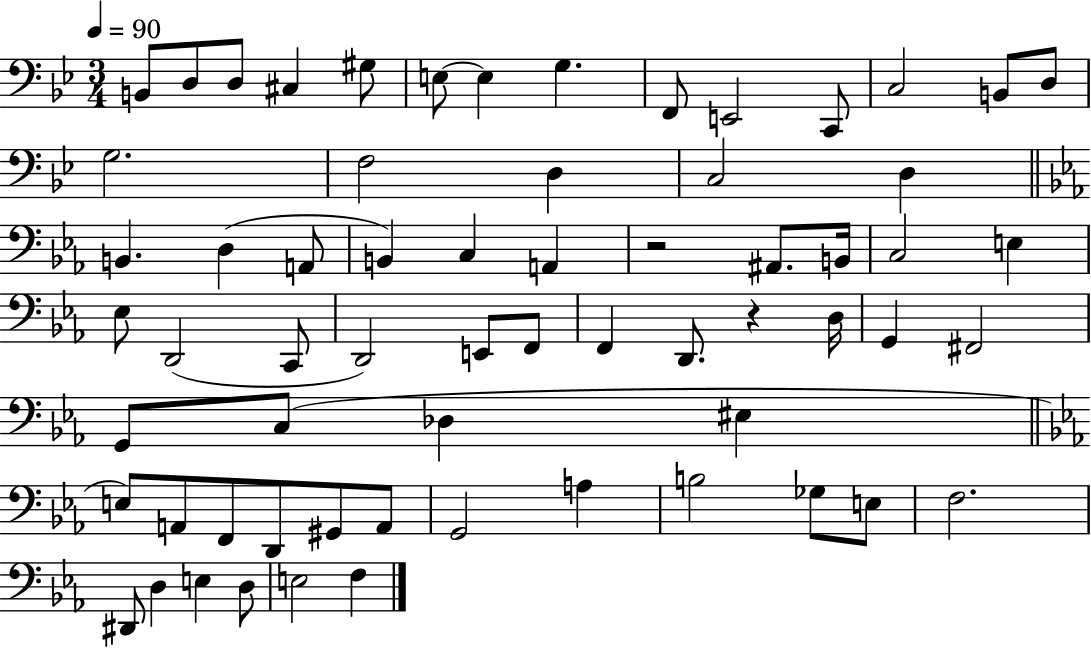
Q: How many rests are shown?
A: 2